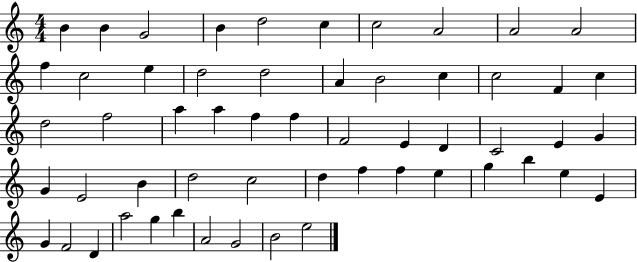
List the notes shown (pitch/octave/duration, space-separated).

B4/q B4/q G4/h B4/q D5/h C5/q C5/h A4/h A4/h A4/h F5/q C5/h E5/q D5/h D5/h A4/q B4/h C5/q C5/h F4/q C5/q D5/h F5/h A5/q A5/q F5/q F5/q F4/h E4/q D4/q C4/h E4/q G4/q G4/q E4/h B4/q D5/h C5/h D5/q F5/q F5/q E5/q G5/q B5/q E5/q E4/q G4/q F4/h D4/q A5/h G5/q B5/q A4/h G4/h B4/h E5/h